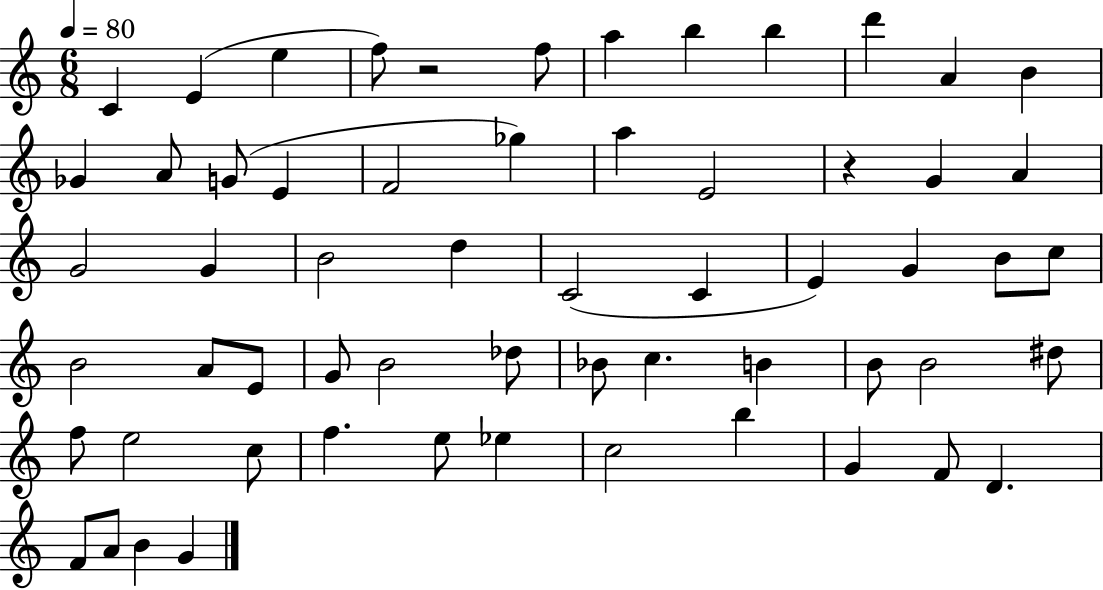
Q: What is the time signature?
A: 6/8